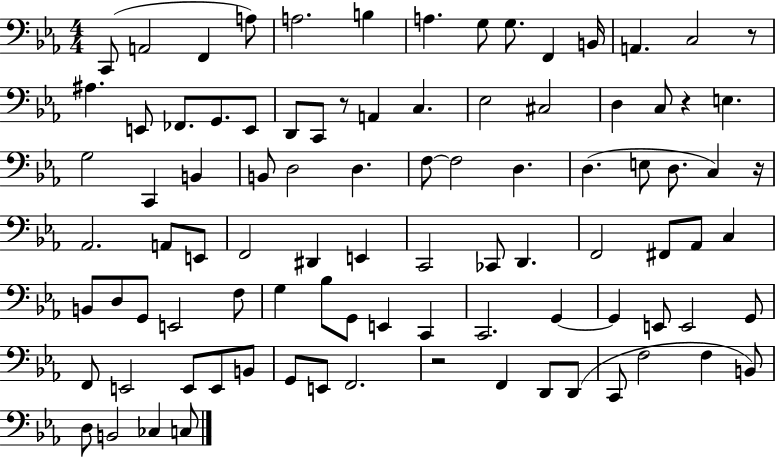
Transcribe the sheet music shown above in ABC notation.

X:1
T:
M:4/4
L:1/8
K:Eb clef=bass
(C,, =A,,4 F,,2 =A,) | =A,6 =B,2 | =A,3 G, G,3/2 F,,2 =B,,/2 | =A,,3 C,4 z |
^A,3 =E,, _F,,3/2 G,,3/2 =E,, | D,, C,, z =A,,2 C,3 | E,4 ^C,4 | D,2 C, z2 =E,3 |
G,4 C,,2 =B,,2 | =B,, D,4 D,3 | F,- F,4 D,3 | (D,3 =E, D,3/2 C,2) z/2 |
A,,6 =A,, =E,, | F,,4 ^D,,2 =E,,2 | C,,4 _C,, D,,3 | F,,4 ^F,, A,, C,2 |
=B,, D, G,, =E,,4 F, | G,2 B, G,, =E,,2 C,,2 | C,,6 G,,2- | G,,2 =E,, =E,,4 G,, |
F,, =E,,4 =E,, =E,, =B,, | G,, =E,, F,,6 | z4 F,,2 D,, (D,, | C,, F,4 F,2 =B,,) |
D, =B,,4 _C,2 =C, |]